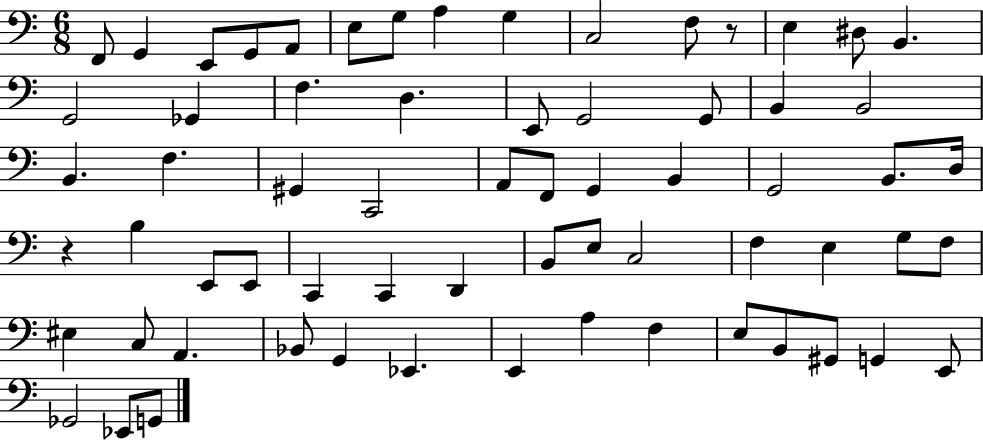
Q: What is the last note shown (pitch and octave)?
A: G2